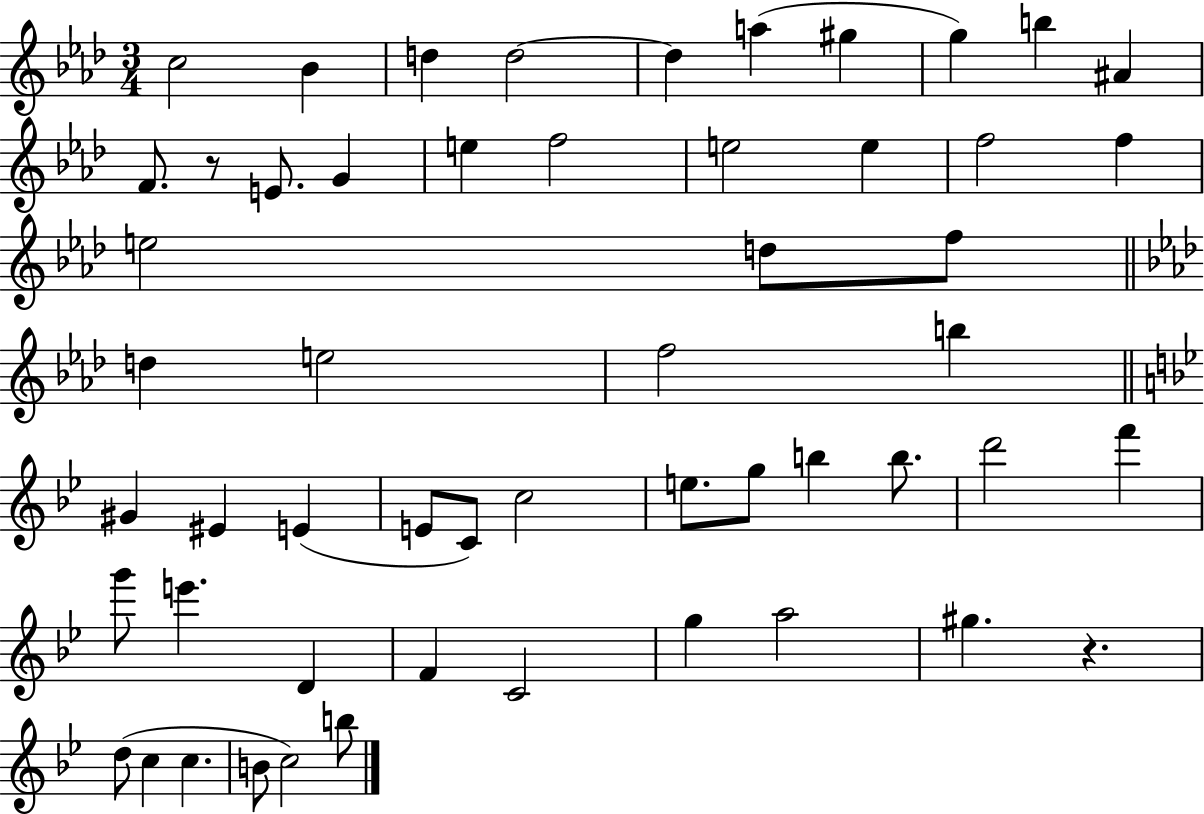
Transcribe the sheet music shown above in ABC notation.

X:1
T:
M:3/4
L:1/8
K:Ab
c4 B2 | =d2 =d4- | =d2 (=a2 ^g2 | g2) =b2 ^A2 |
F3/2 z =E3/2 G2 | =e2 f4 | =e4 =e2 | f4 f2 |
=e4 =d f ||
K:Ab
=d2 =e4 | f4 =b2 ||
K:Bb
^G2 ^E2 (=E2 | =E C) c4 | =e3/2 g =b2 =b3/2 | d'4 f'2 |
g' =e'3 D2 | F2 C4 | g2 a4 | ^g3 z3 |
(d c2 c3 | =B c4) =b |]